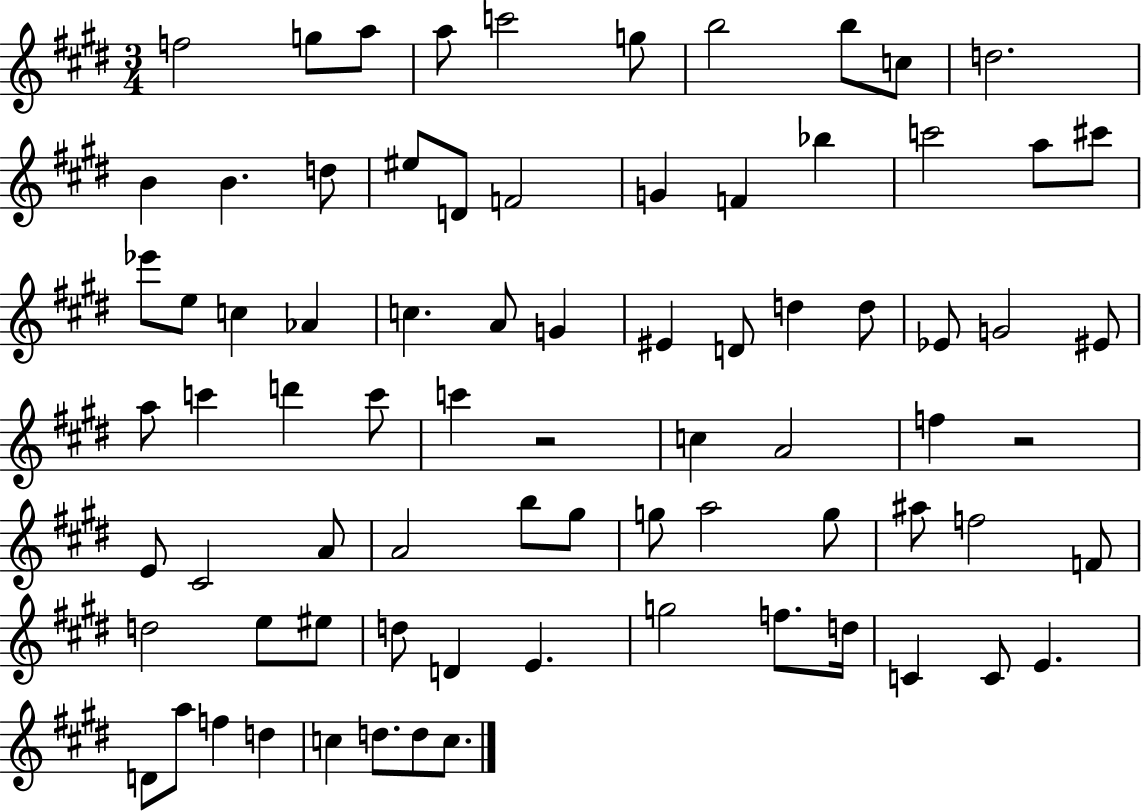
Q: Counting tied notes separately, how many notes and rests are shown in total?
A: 78